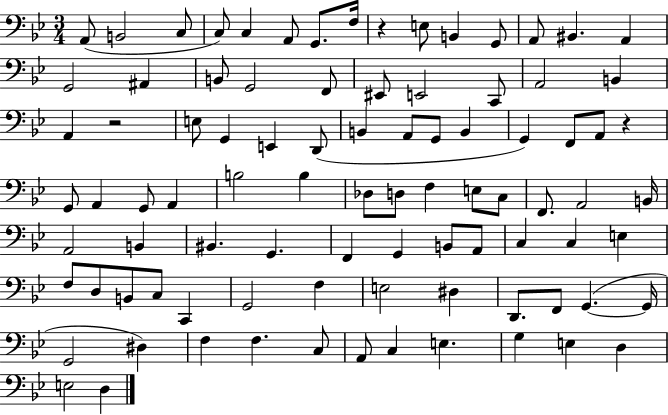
A2/e B2/h C3/e C3/e C3/q A2/e G2/e. F3/s R/q E3/e B2/q G2/e A2/e B#2/q. A2/q G2/h A#2/q B2/e G2/h F2/e E#2/e E2/h C2/e A2/h B2/q A2/q R/h E3/e G2/q E2/q D2/e B2/q A2/e G2/e B2/q G2/q F2/e A2/e R/q G2/e A2/q G2/e A2/q B3/h B3/q Db3/e D3/e F3/q E3/e C3/e F2/e. A2/h B2/s A2/h B2/q B#2/q. G2/q. F2/q G2/q B2/e A2/e C3/q C3/q E3/q F3/e D3/e B2/e C3/e C2/q G2/h F3/q E3/h D#3/q D2/e. F2/e G2/q. G2/s G2/h D#3/q F3/q F3/q. C3/e A2/e C3/q E3/q. G3/q E3/q D3/q E3/h D3/q